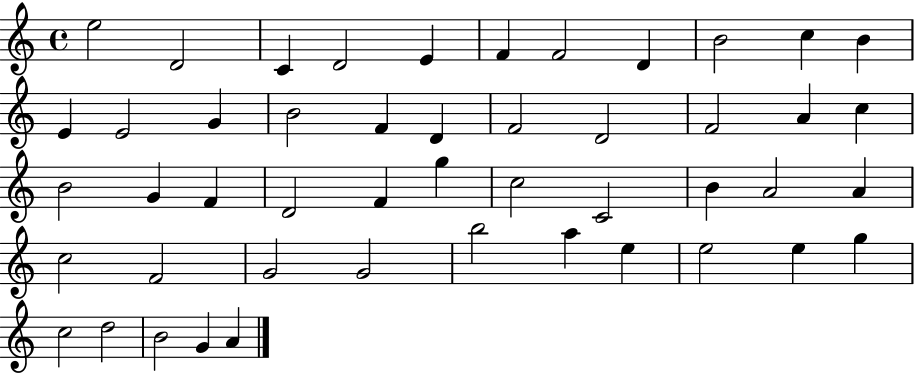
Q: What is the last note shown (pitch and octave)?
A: A4